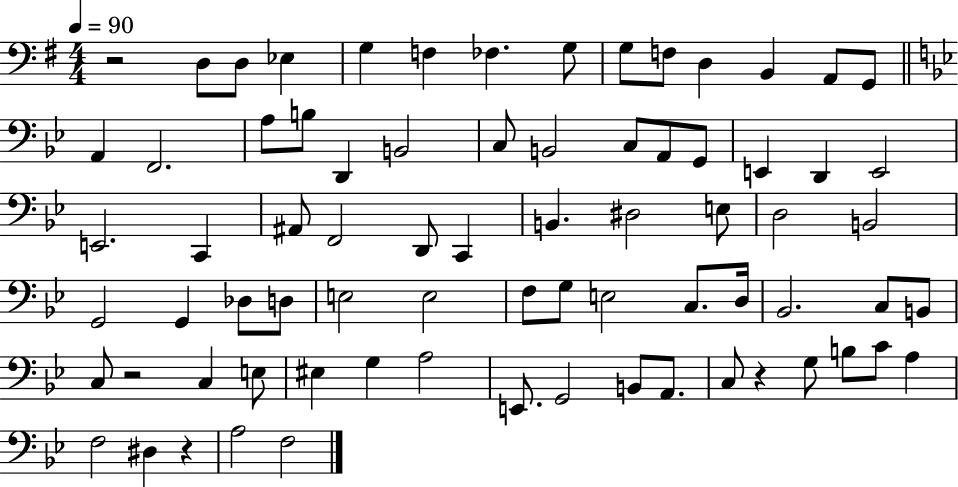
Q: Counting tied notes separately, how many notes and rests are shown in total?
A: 75